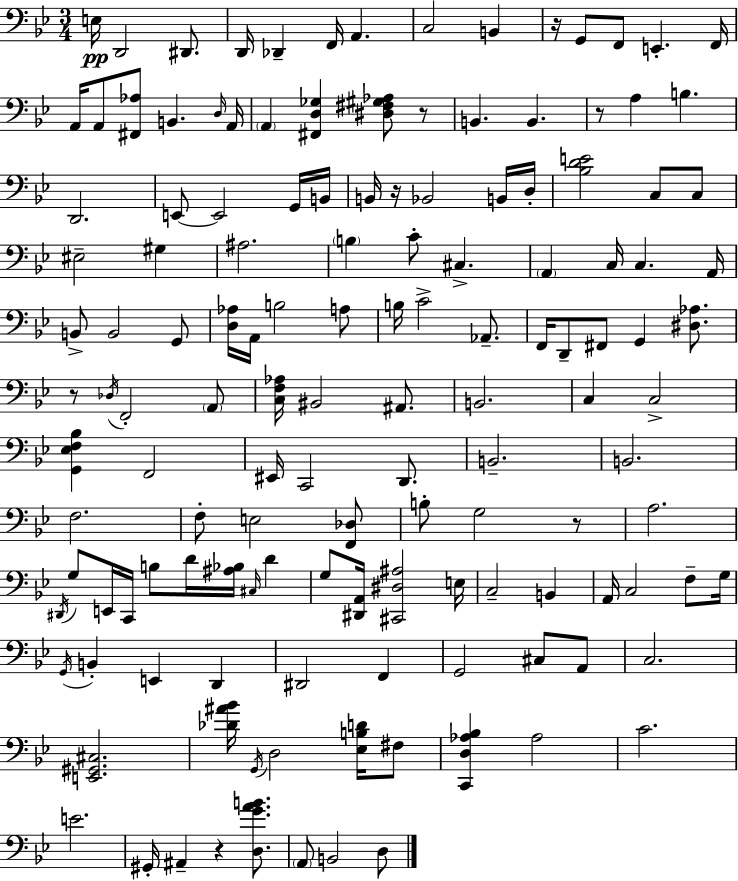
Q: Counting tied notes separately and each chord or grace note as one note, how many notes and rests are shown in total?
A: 138